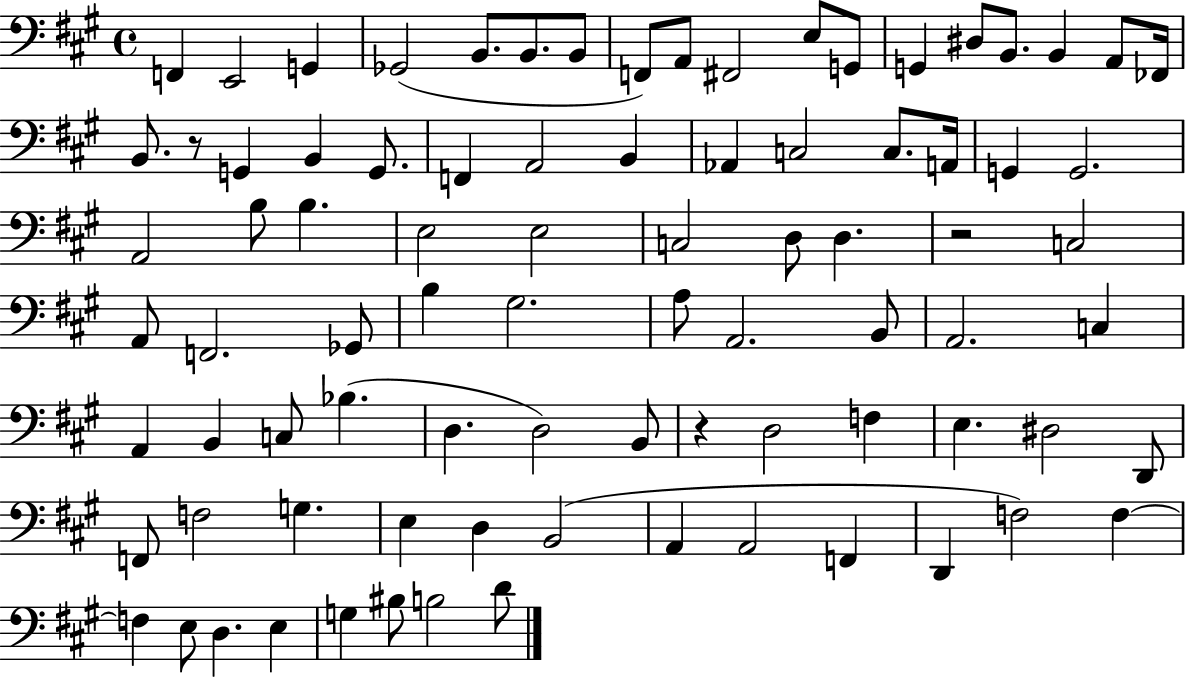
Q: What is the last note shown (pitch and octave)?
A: D4